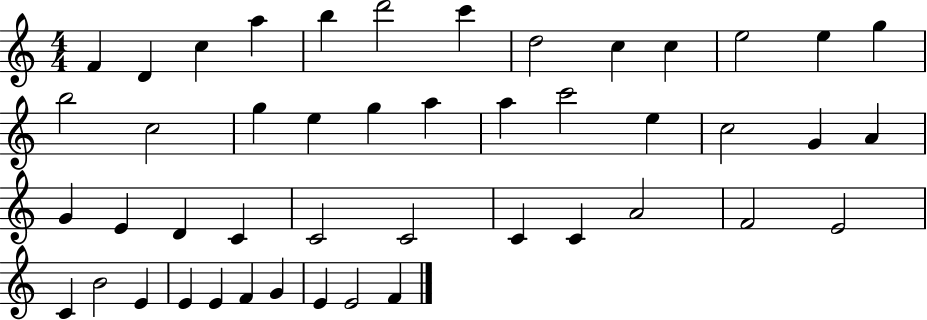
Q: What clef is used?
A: treble